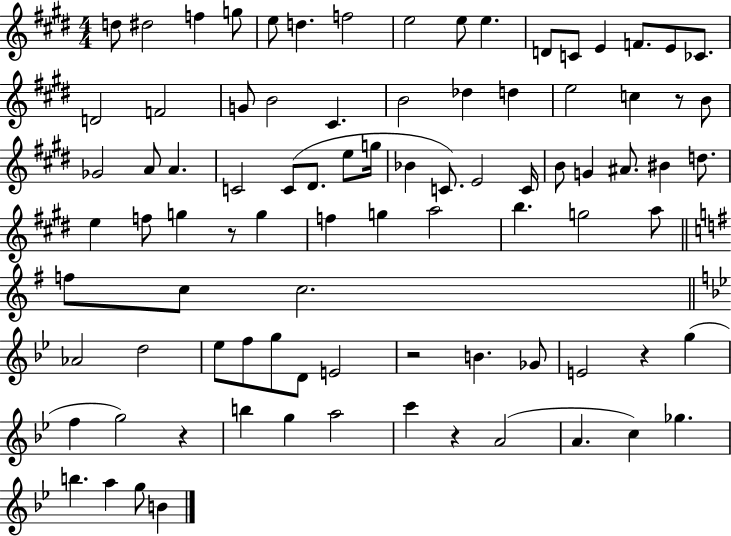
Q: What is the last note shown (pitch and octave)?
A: B4